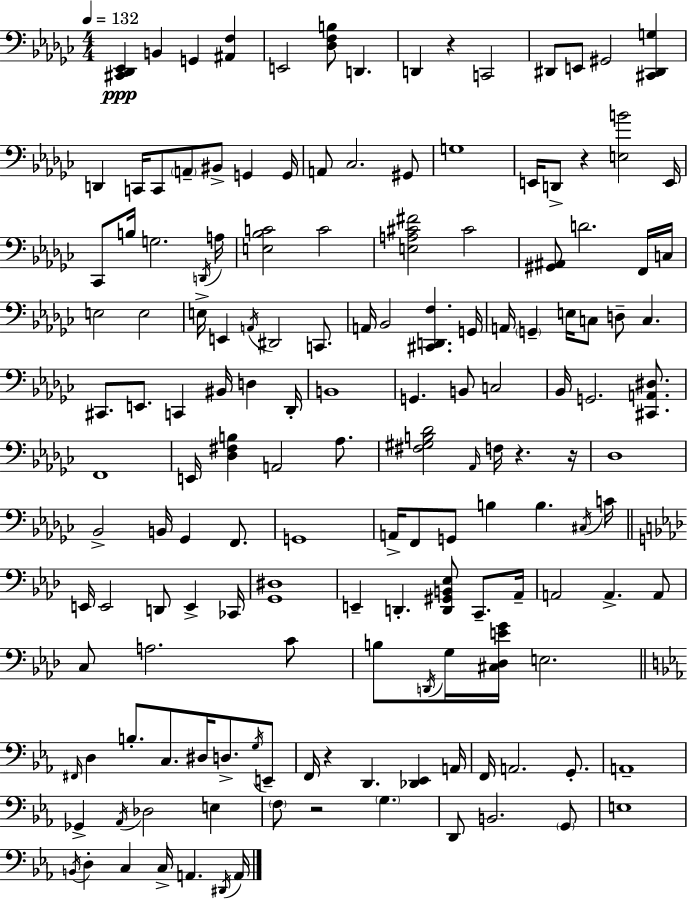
{
  \clef bass
  \numericTimeSignature
  \time 4/4
  \key ees \minor
  \tempo 4 = 132
  <cis, des, ees,>4\ppp b,4 g,4 <ais, f>4 | e,2 <des f b>8 d,4. | d,4 r4 c,2 | dis,8 e,8 gis,2 <cis, dis, g>4 | \break d,4 c,16 c,8 \parenthesize a,8-- bis,8-> g,4 g,16 | a,8 ces2. gis,8 | g1 | e,16 d,8-> r4 <e b'>2 e,16 | \break ces,8 b16 g2. \acciaccatura { d,16 } a16 | <e bes c'>2 c'2 | <e a cis' fis'>2 cis'2 | <gis, ais,>8 d'2. f,16 c16 | \break e2 e2 | e16-> e,4 \acciaccatura { a,16 } dis,2 c,8. | a,16 bes,2 <cis, d, f>4. g,16 | a,16 \parenthesize g,4-- e16 c8 d8-- c4. | \break cis,8. e,8. c,4 bis,16 d4 des,16-. | b,1 | g,4. b,8 c2 | bes,16 g,2. <cis, a, dis>8. | \break f,1 | e,16 <des fis b>4 a,2 aes8. | <fis gis b des'>2 \grace { aes,16 } f16 r4. r16 | des1 | \break bes,2-> b,16 ges,4 f,8. | g,1 | a,16-> f,8 g,8 b4 b4. \acciaccatura { cis16 } c'16 | \bar "||" \break \key f \minor e,16 e,2 d,8 e,4-> ces,16 | <g, dis>1 | e,4-- d,4.-. <d, gis, b, ees>8 c,8.-- aes,16-- | a,2 a,4.-> a,8 | \break c8 a2. c'8 | b8 \acciaccatura { d,16 } g16 <cis des e' g'>16 e2. | \bar "||" \break \key ees \major \grace { fis,16 } d4 b8.-. c8. dis16 d8.-> \acciaccatura { g16 } e,8-- | f,16 r4 d,4. <des, ees,>4 a,16 | f,16 a,2. g,8.-. | a,1-- | \break ges,4-> \acciaccatura { aes,16 } des2 e4 | \parenthesize f8 r2 \parenthesize g4. | d,8 b,2. \parenthesize g,8 | e1 | \break \acciaccatura { b,16 } d4-. c4 c16-> a,4. \acciaccatura { dis,16 } a,16 | \bar "|."
}